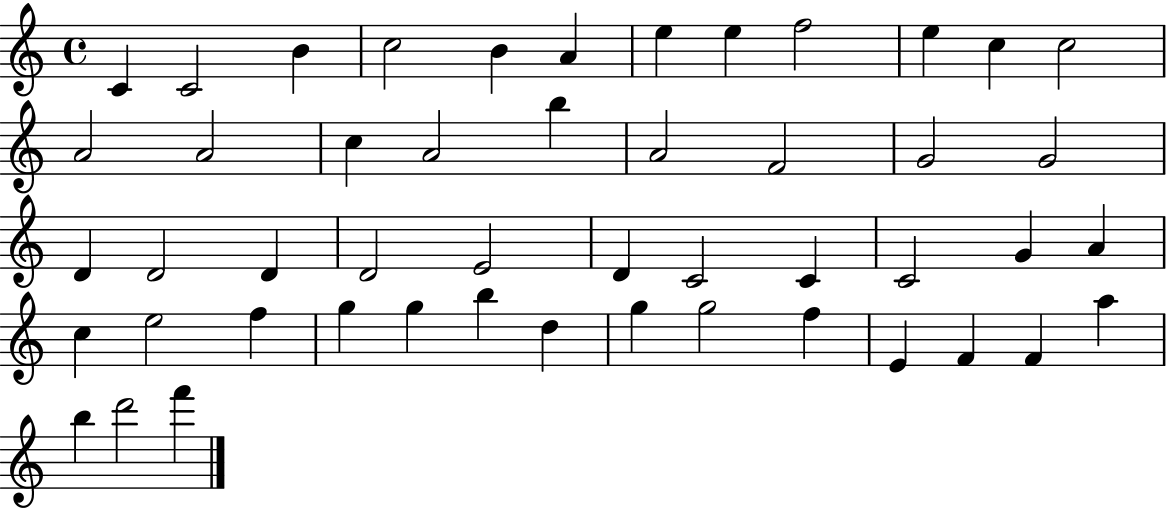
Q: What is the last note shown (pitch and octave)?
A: F6